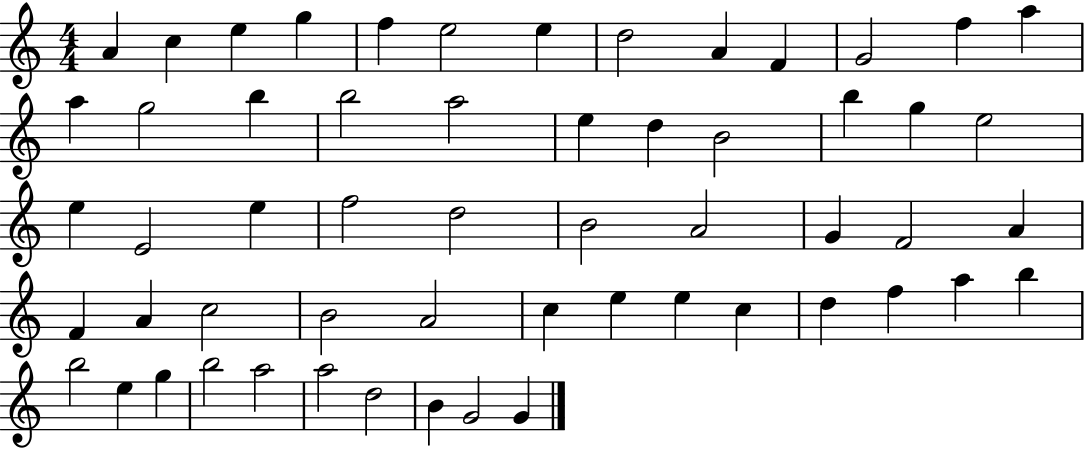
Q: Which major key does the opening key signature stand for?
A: C major